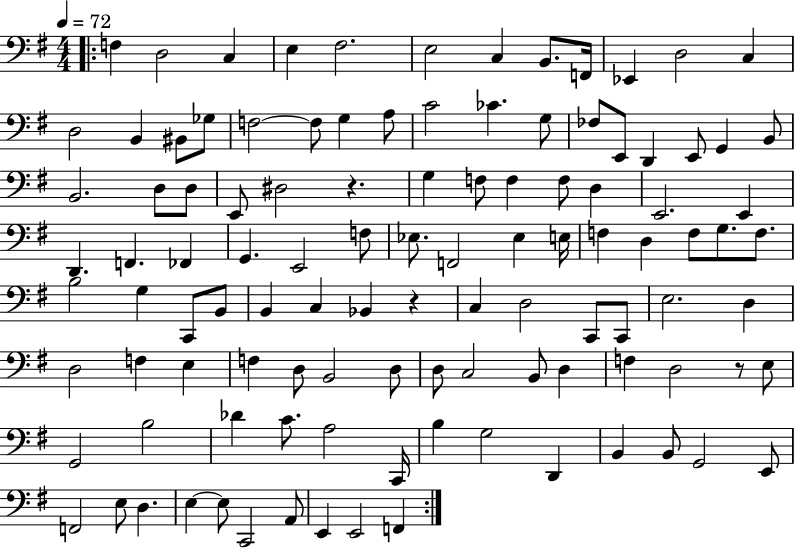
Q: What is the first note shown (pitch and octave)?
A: F3